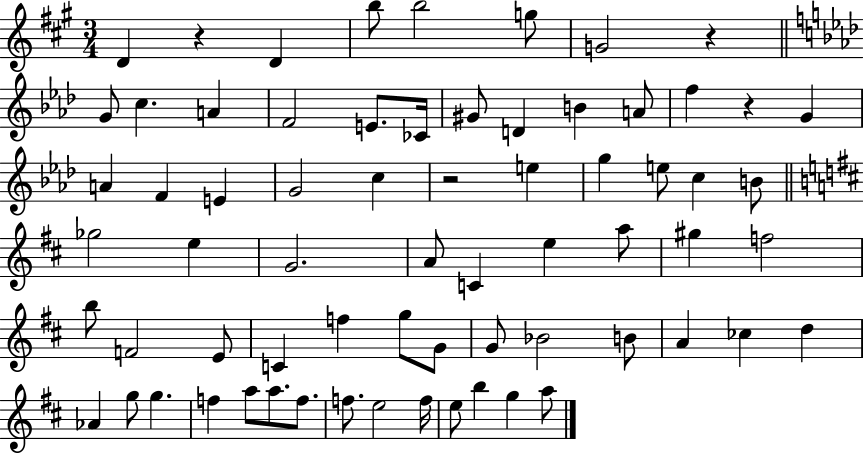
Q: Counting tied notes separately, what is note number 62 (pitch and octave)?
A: B5